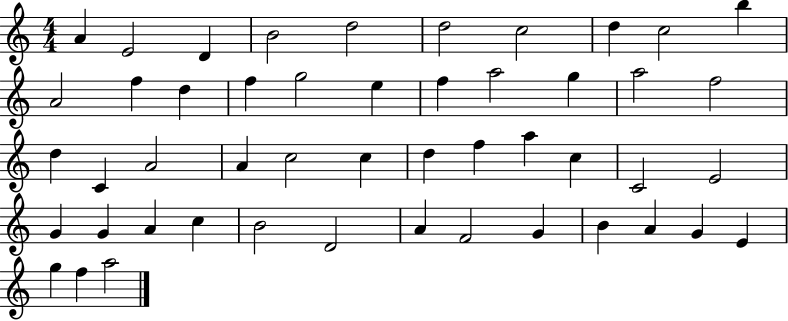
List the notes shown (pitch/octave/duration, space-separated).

A4/q E4/h D4/q B4/h D5/h D5/h C5/h D5/q C5/h B5/q A4/h F5/q D5/q F5/q G5/h E5/q F5/q A5/h G5/q A5/h F5/h D5/q C4/q A4/h A4/q C5/h C5/q D5/q F5/q A5/q C5/q C4/h E4/h G4/q G4/q A4/q C5/q B4/h D4/h A4/q F4/h G4/q B4/q A4/q G4/q E4/q G5/q F5/q A5/h